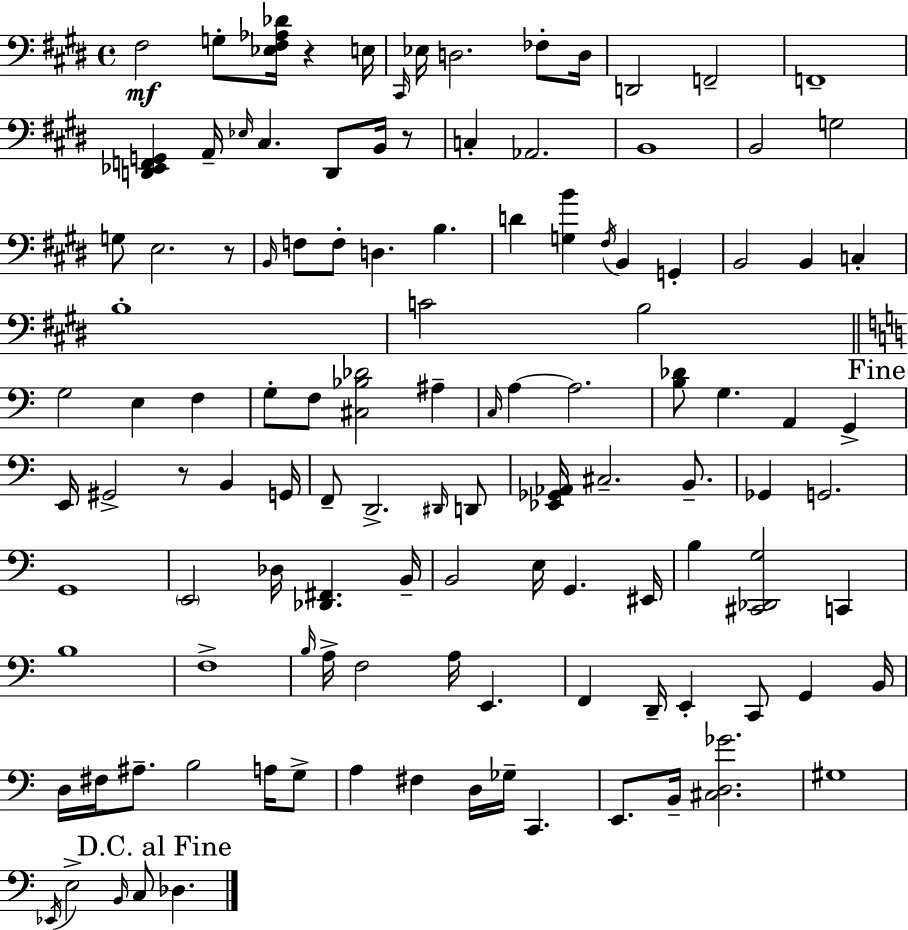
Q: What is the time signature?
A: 4/4